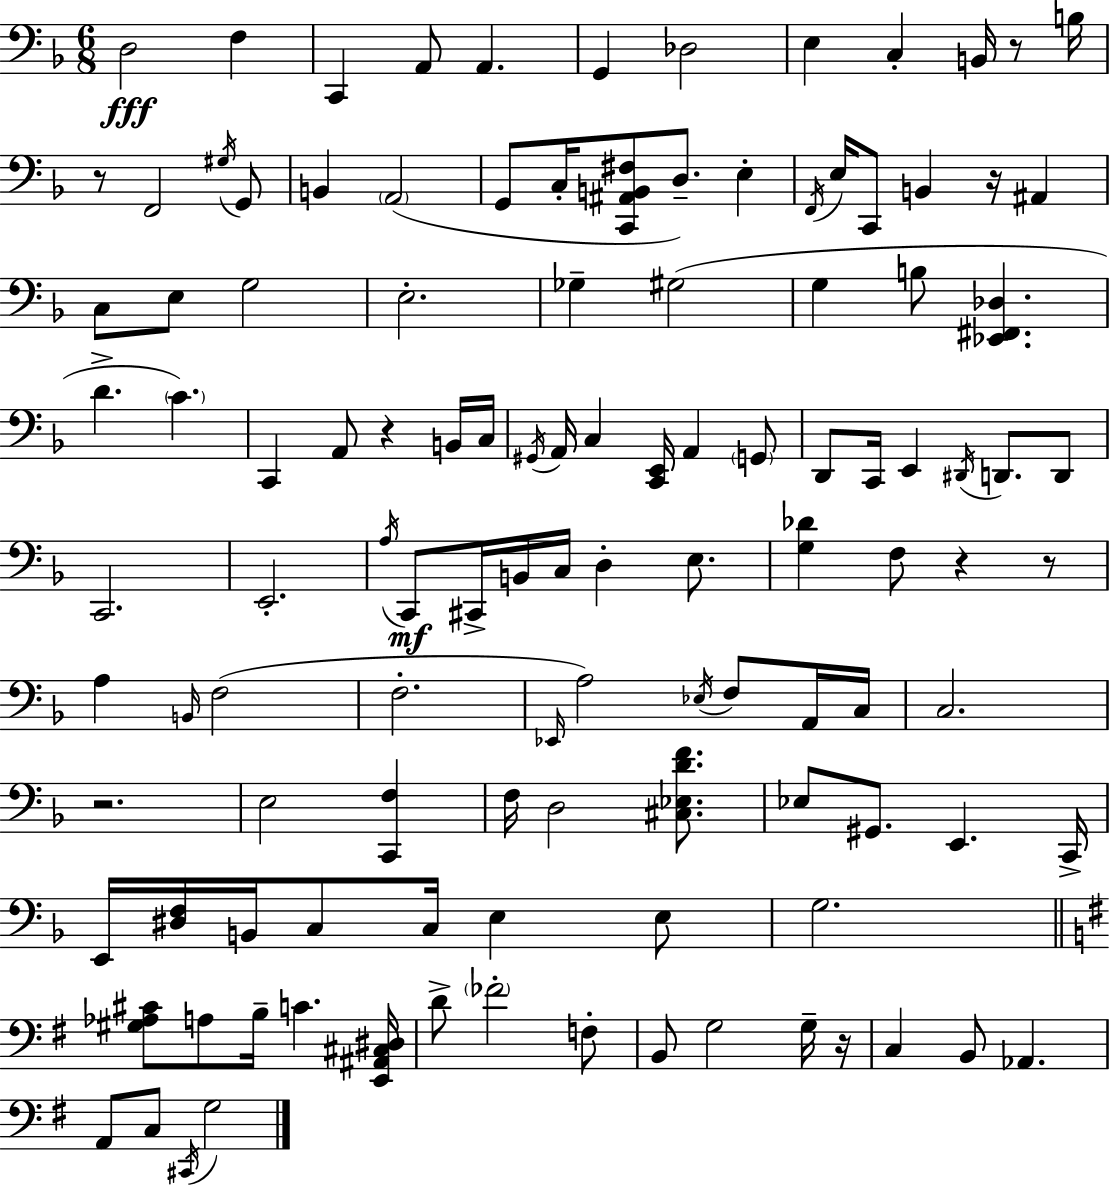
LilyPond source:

{
  \clef bass
  \numericTimeSignature
  \time 6/8
  \key f \major
  d2\fff f4 | c,4 a,8 a,4. | g,4 des2 | e4 c4-. b,16 r8 b16 | \break r8 f,2 \acciaccatura { gis16 } g,8 | b,4 \parenthesize a,2( | g,8 c16-. <c, ais, b, fis>8 d8.--) e4-. | \acciaccatura { f,16 } e16 c,8 b,4 r16 ais,4 | \break c8 e8 g2 | e2.-. | ges4-- gis2( | g4 b8 <ees, fis, des>4. | \break d'4.-> \parenthesize c'4.) | c,4 a,8 r4 b,16 c16 | \acciaccatura { gis,16 } a,16 c4 <c, e,>16 a,4 \parenthesize g,8 | d,8 c,16 e,4 \acciaccatura { dis,16 } d,8. d,8 | \break c,2. | e,2.-. | \acciaccatura { a16 }\mf c,8 cis,16-> b,16 c16 d4-. e8. | <g des'>4 f8 r4 r8 | \break a4 \grace { b,16 } f2( | f2.-. | \grace { ees,16 } a2) \acciaccatura { ees16 } f8 a,16 c16 | c2. | \break r2. | e2 <c, f>4 | f16 d2 <cis ees d' f'>8. | ees8 gis,8. e,4. c,16-> | \break e,16 <dis f>16 b,16 c8 c16 e4 e8 | g2. | \bar "||" \break \key g \major <gis aes cis'>8 a8 b16-- c'4. <e, ais, cis dis>16 | d'8-> \parenthesize fes'2-. f8-. | b,8 g2 g16-- r16 | c4 b,8 aes,4. | \break a,8 c8 \acciaccatura { cis,16 } g2 | \bar "|."
}